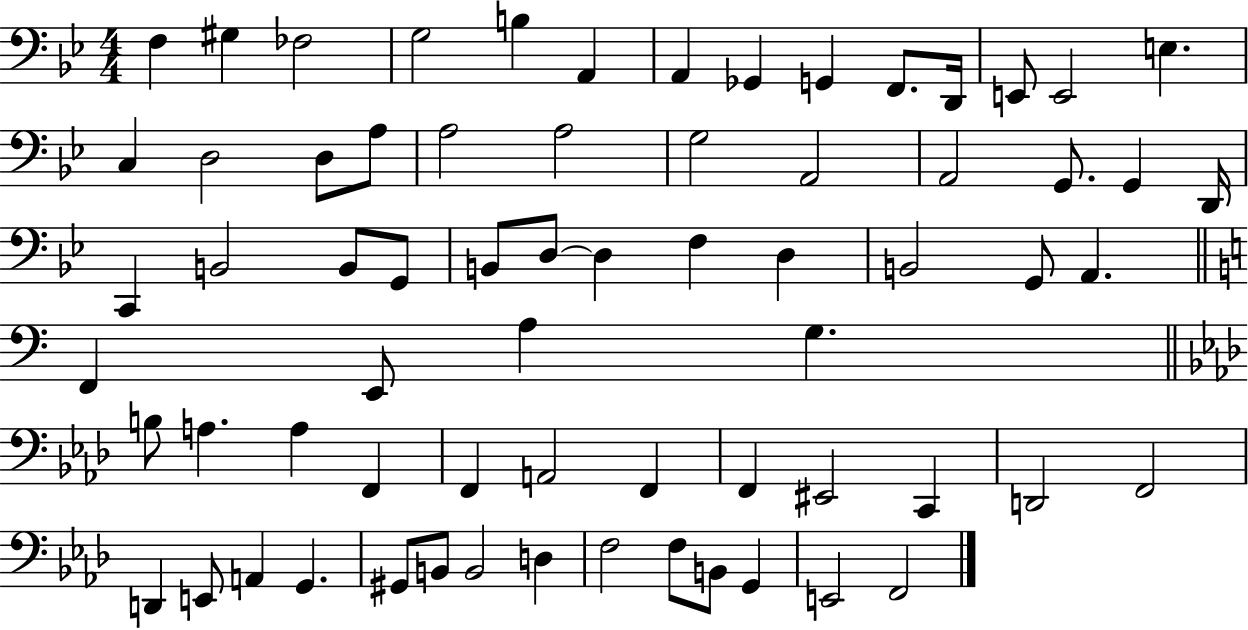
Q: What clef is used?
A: bass